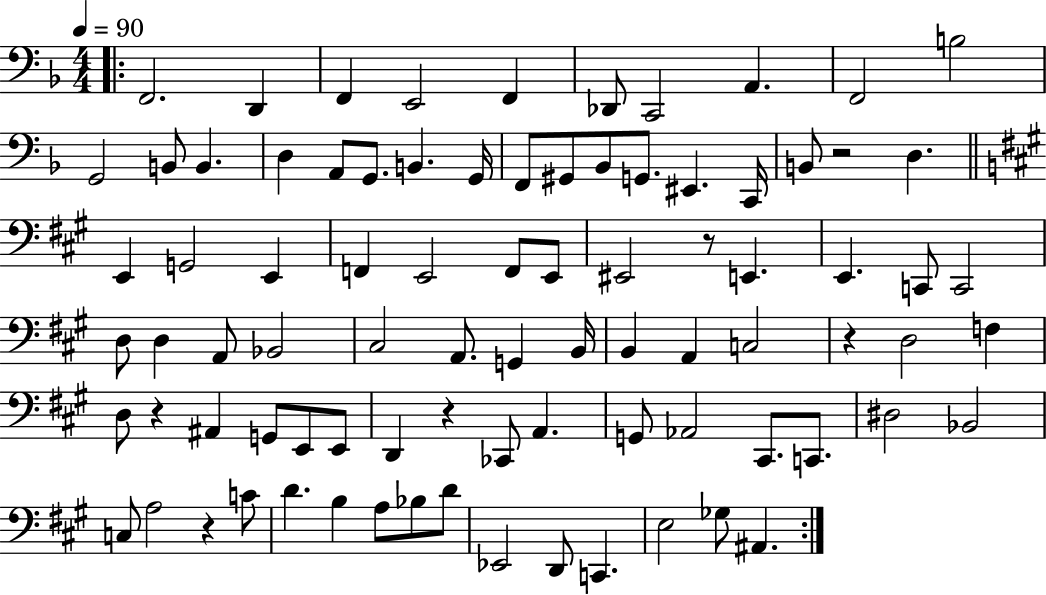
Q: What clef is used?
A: bass